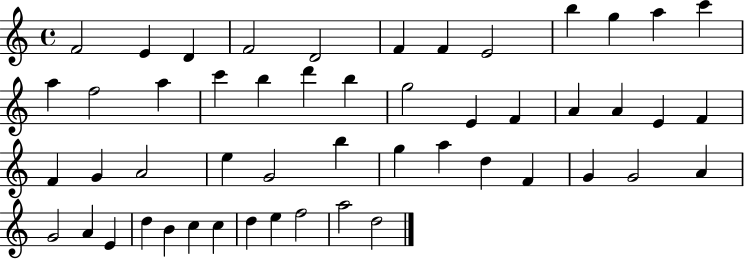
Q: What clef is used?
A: treble